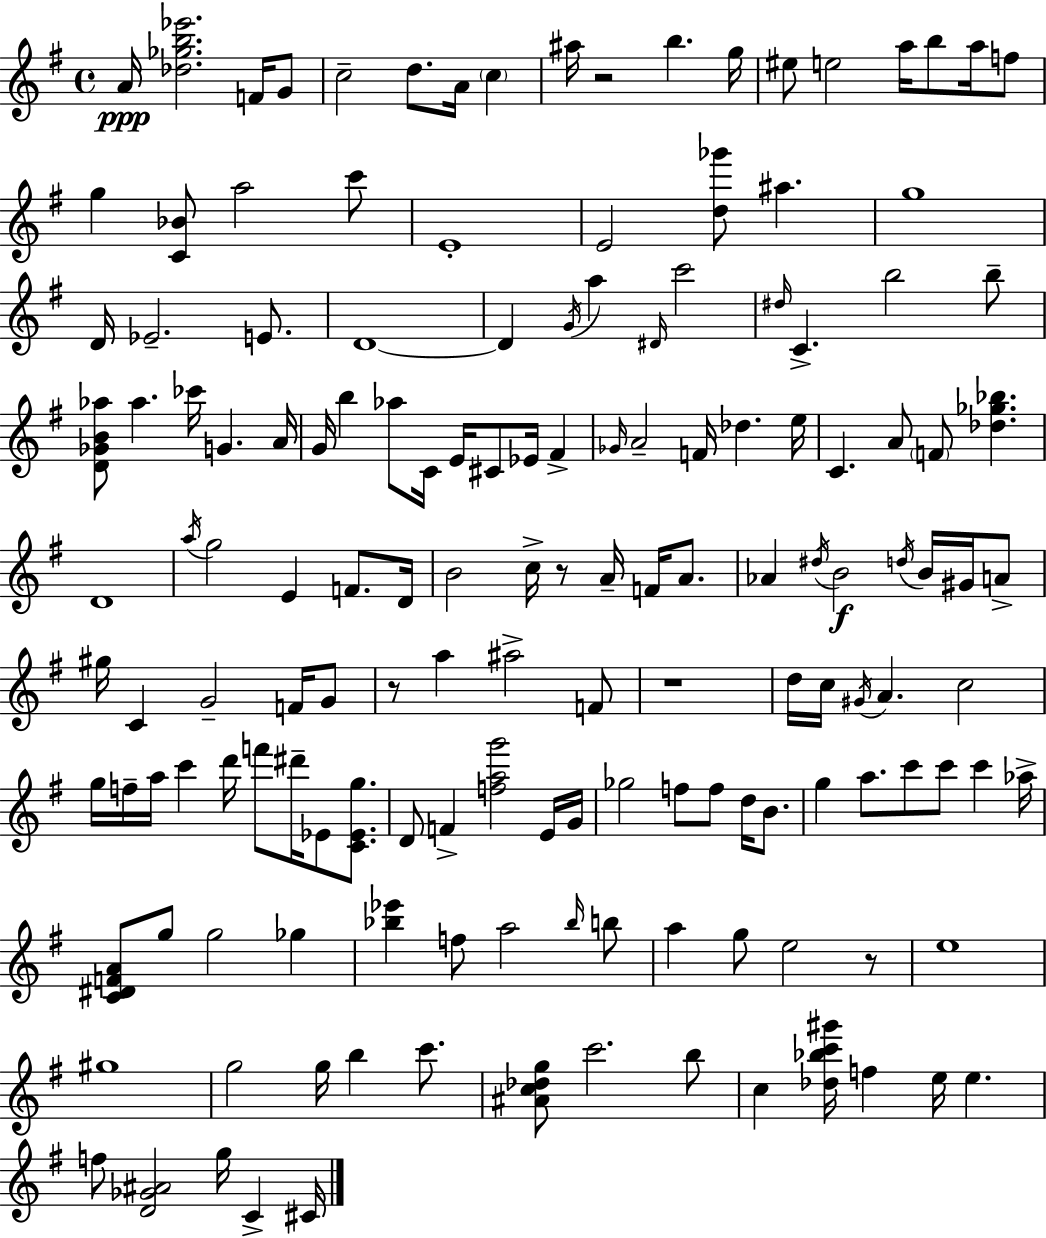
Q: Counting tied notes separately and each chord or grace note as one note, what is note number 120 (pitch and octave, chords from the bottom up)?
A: G5